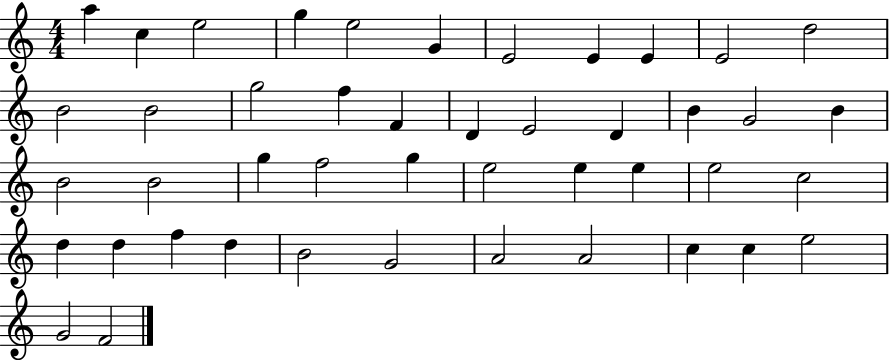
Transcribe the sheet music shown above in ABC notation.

X:1
T:
M:4/4
L:1/8
K:C
a2 c2 e4 | g2 e4 G2 | E4 E2 E2 | E4 d4 |
B4 B4 | g4 f2 F2 | D2 E4 D2 | B2 G4 B2 |
B4 B4 | g2 f4 g2 | e4 e2 e2 | e4 c4 |
d2 d2 f2 d2 | B4 G4 | A4 A4 | c2 c2 e4 |
G4 F4 |]